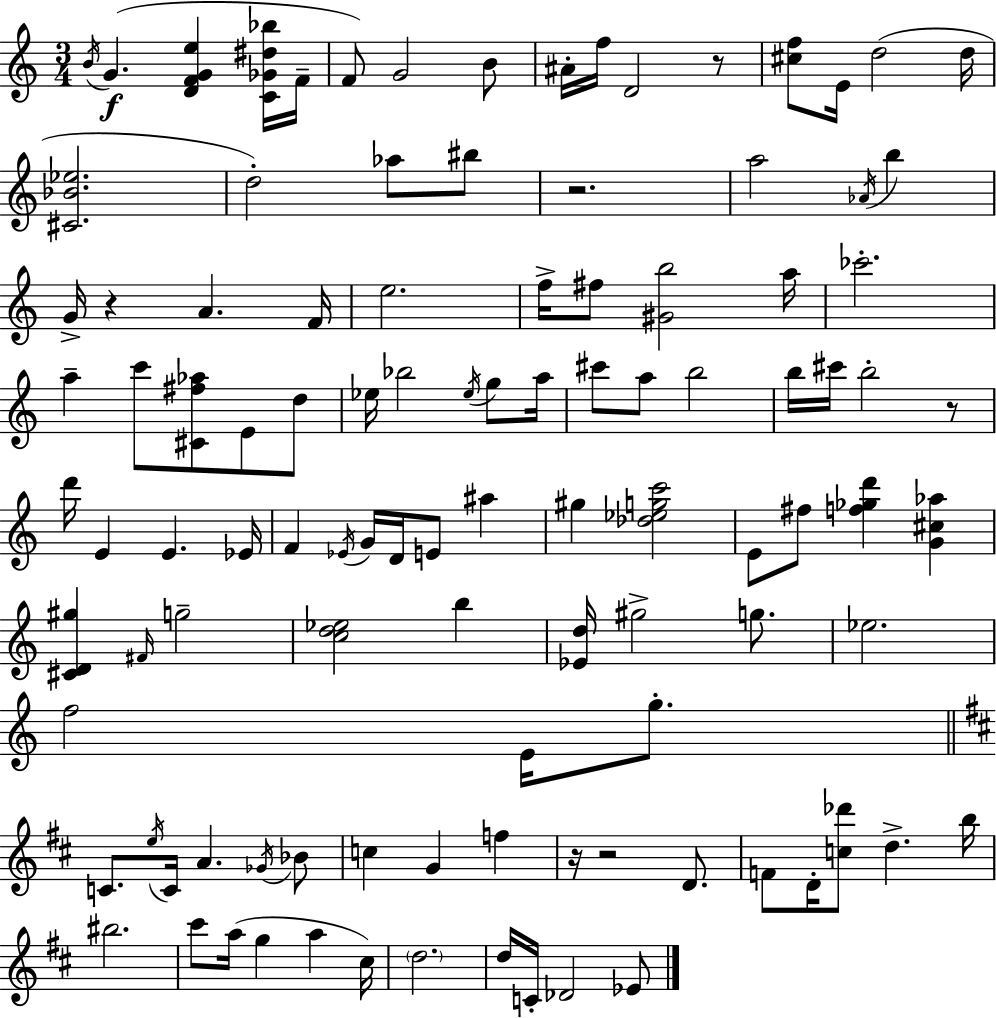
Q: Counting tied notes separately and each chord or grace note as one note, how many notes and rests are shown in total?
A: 107